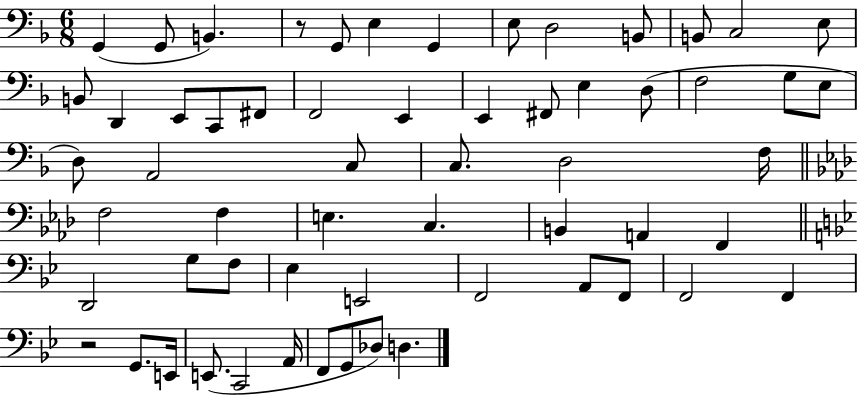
G2/q G2/e B2/q. R/e G2/e E3/q G2/q E3/e D3/h B2/e B2/e C3/h E3/e B2/e D2/q E2/e C2/e F#2/e F2/h E2/q E2/q F#2/e E3/q D3/e F3/h G3/e E3/e D3/e A2/h C3/e C3/e. D3/h F3/s F3/h F3/q E3/q. C3/q. B2/q A2/q F2/q D2/h G3/e F3/e Eb3/q E2/h F2/h A2/e F2/e F2/h F2/q R/h G2/e. E2/s E2/e. C2/h A2/s F2/e G2/e Db3/e D3/q.